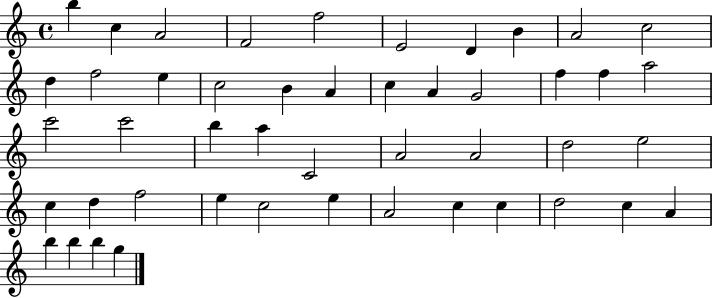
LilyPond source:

{
  \clef treble
  \time 4/4
  \defaultTimeSignature
  \key c \major
  b''4 c''4 a'2 | f'2 f''2 | e'2 d'4 b'4 | a'2 c''2 | \break d''4 f''2 e''4 | c''2 b'4 a'4 | c''4 a'4 g'2 | f''4 f''4 a''2 | \break c'''2 c'''2 | b''4 a''4 c'2 | a'2 a'2 | d''2 e''2 | \break c''4 d''4 f''2 | e''4 c''2 e''4 | a'2 c''4 c''4 | d''2 c''4 a'4 | \break b''4 b''4 b''4 g''4 | \bar "|."
}